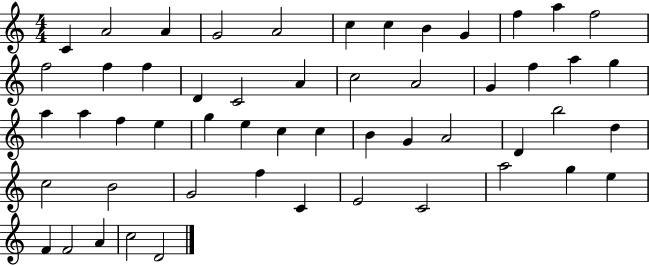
X:1
T:
M:4/4
L:1/8
K:C
C2 A4 A2 | G4 A4 | c2 c2 B2 G2 | f2 a2 f4 |
f4 f2 f2 | D2 C4 A2 | c4 A4 | G2 f2 a2 g2 |
a2 a2 f2 e2 | g2 e2 c2 c2 | B2 G2 A4 | D2 b4 d2 |
c4 B4 | G4 f2 C2 | E4 C4 | a4 g2 e2 |
F2 F4 A2 | c4 D4 |]